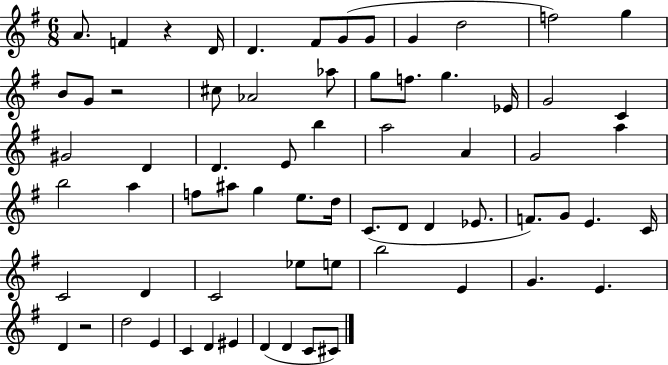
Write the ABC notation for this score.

X:1
T:
M:6/8
L:1/8
K:G
A3/2 =F2 z2 D/2 | D3 F (G G | G2 d4 | =f4) g2 |
B G z4 | ^c _A4 _a | g =f3/2 g3 _E/2 | G4 C2 |
^G4 D2 | D3 E b2 | a4 A2 | G4 a2 |
b4 a2 | =f ^a g2 e3/2 d/2 | (C3/2 D D2 _E3/2 | =F3/2) G E3 C/2 |
C4 D2 | C4 _e =e | b4 E2 | G3 E3 |
D2 z4 | d4 E2 | C2 D2 ^E2 | (D2 D2 C ^C) |]